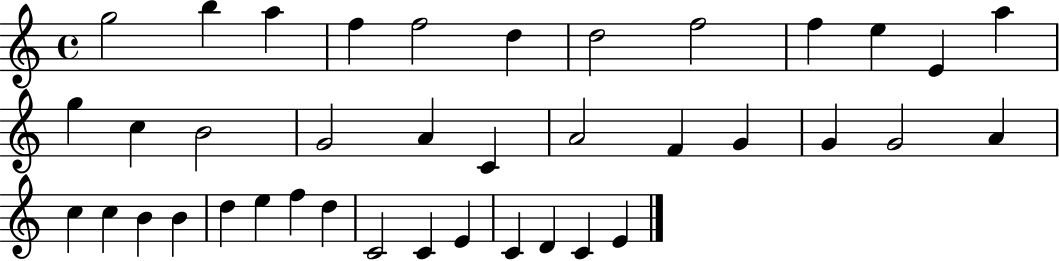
{
  \clef treble
  \time 4/4
  \defaultTimeSignature
  \key c \major
  g''2 b''4 a''4 | f''4 f''2 d''4 | d''2 f''2 | f''4 e''4 e'4 a''4 | \break g''4 c''4 b'2 | g'2 a'4 c'4 | a'2 f'4 g'4 | g'4 g'2 a'4 | \break c''4 c''4 b'4 b'4 | d''4 e''4 f''4 d''4 | c'2 c'4 e'4 | c'4 d'4 c'4 e'4 | \break \bar "|."
}